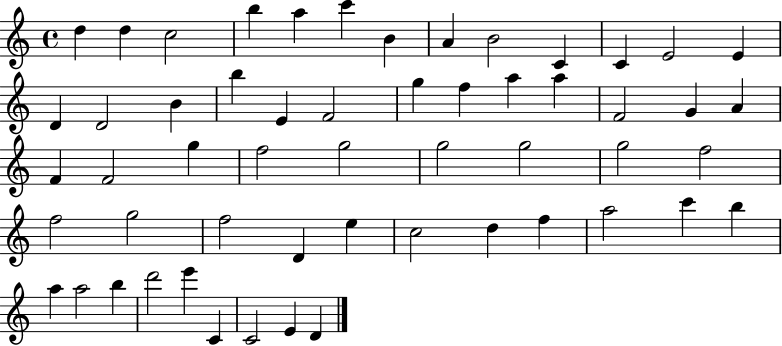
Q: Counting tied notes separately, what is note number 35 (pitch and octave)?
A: F5